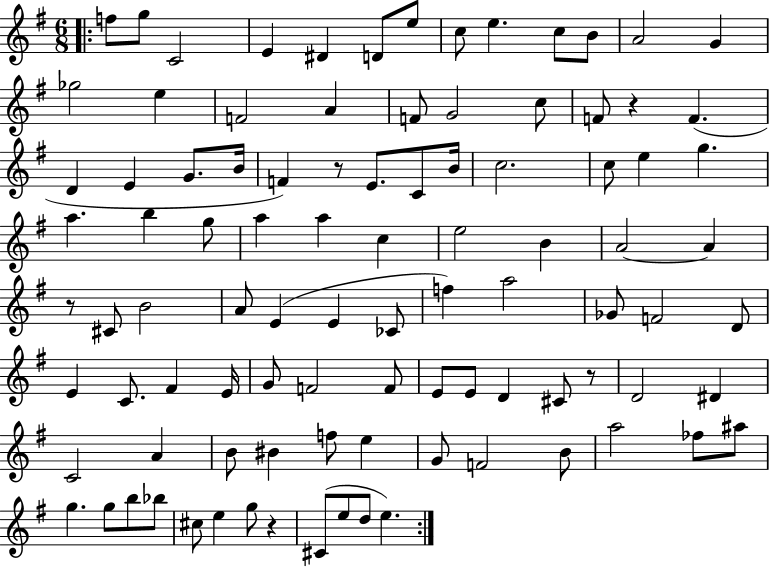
{
  \clef treble
  \numericTimeSignature
  \time 6/8
  \key g \major
  \repeat volta 2 { \bar ".|:" f''8 g''8 c'2 | e'4 dis'4 d'8 e''8 | c''8 e''4. c''8 b'8 | a'2 g'4 | \break ges''2 e''4 | f'2 a'4 | f'8 g'2 c''8 | f'8 r4 f'4.( | \break d'4 e'4 g'8. b'16 | f'4) r8 e'8. c'8 b'16 | c''2. | c''8 e''4 g''4. | \break a''4. b''4 g''8 | a''4 a''4 c''4 | e''2 b'4 | a'2~ a'4 | \break r8 cis'8 b'2 | a'8 e'4( e'4 ces'8 | f''4) a''2 | ges'8 f'2 d'8 | \break e'4 c'8. fis'4 e'16 | g'8 f'2 f'8 | e'8 e'8 d'4 cis'8 r8 | d'2 dis'4 | \break c'2 a'4 | b'8 bis'4 f''8 e''4 | g'8 f'2 b'8 | a''2 fes''8 ais''8 | \break g''4. g''8 b''8 bes''8 | cis''8 e''4 g''8 r4 | cis'8( e''8 d''8 e''4.) | }
}